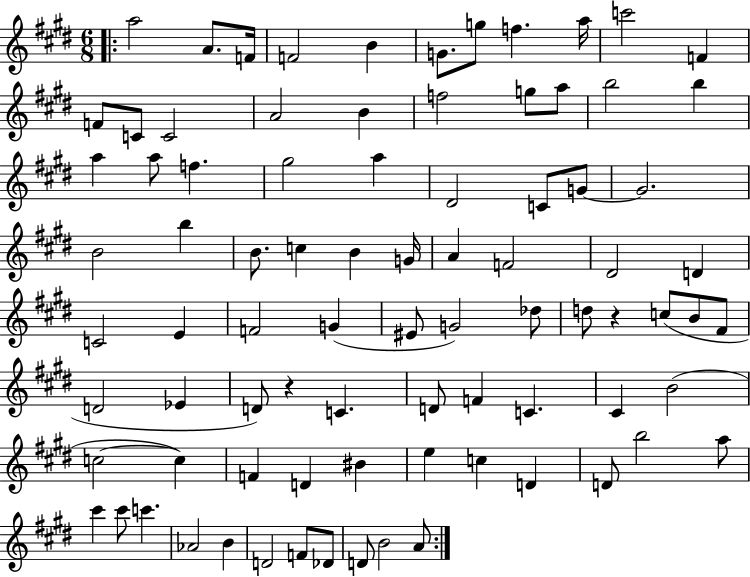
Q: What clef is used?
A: treble